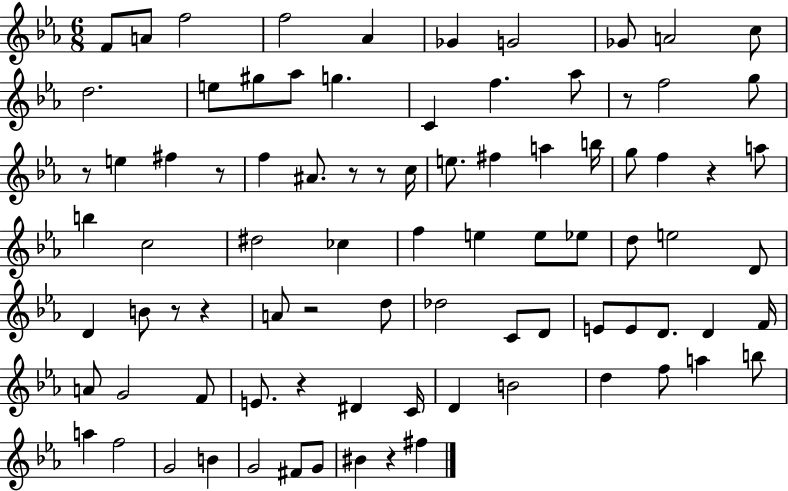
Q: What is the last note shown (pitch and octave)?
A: F#5